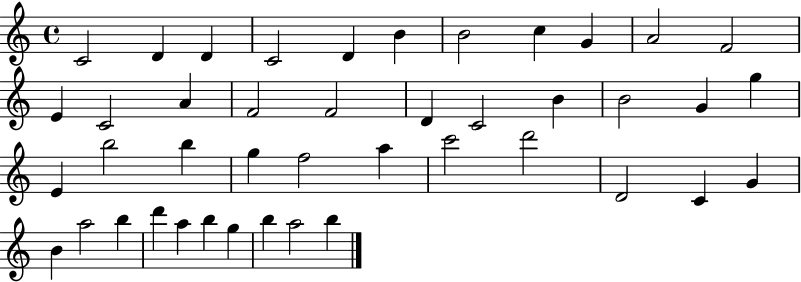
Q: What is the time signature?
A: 4/4